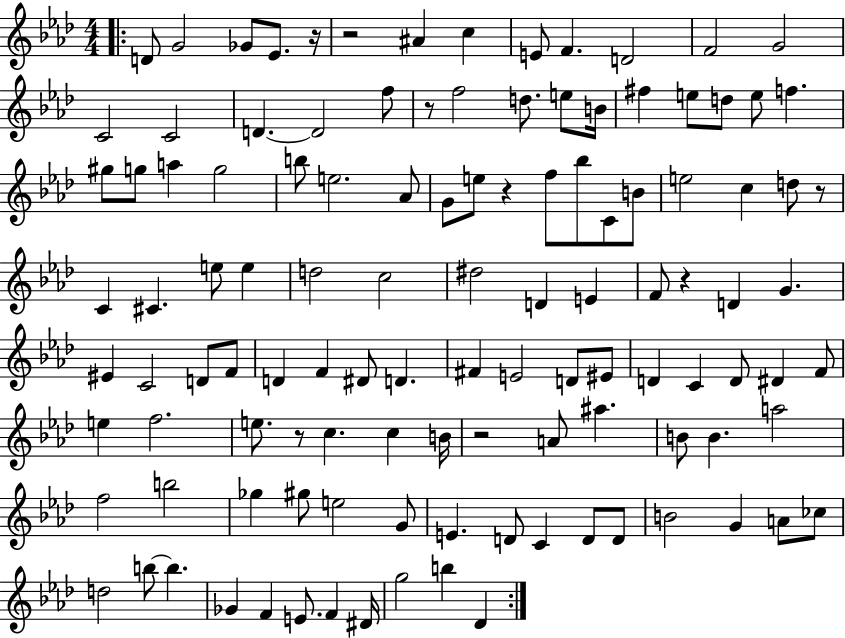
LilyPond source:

{
  \clef treble
  \numericTimeSignature
  \time 4/4
  \key aes \major
  \repeat volta 2 { \bar ".|:" d'8 g'2 ges'8 ees'8. r16 | r2 ais'4 c''4 | e'8 f'4. d'2 | f'2 g'2 | \break c'2 c'2 | d'4.~ d'2 f''8 | r8 f''2 d''8. e''8 b'16 | fis''4 e''8 d''8 e''8 f''4. | \break gis''8 g''8 a''4 g''2 | b''8 e''2. aes'8 | g'8 e''8 r4 f''8 bes''8 c'8 b'8 | e''2 c''4 d''8 r8 | \break c'4 cis'4. e''8 e''4 | d''2 c''2 | dis''2 d'4 e'4 | f'8 r4 d'4 g'4. | \break eis'4 c'2 d'8 f'8 | d'4 f'4 dis'8 d'4. | fis'4 e'2 d'8 eis'8 | d'4 c'4 d'8 dis'4 f'8 | \break e''4 f''2. | e''8. r8 c''4. c''4 b'16 | r2 a'8 ais''4. | b'8 b'4. a''2 | \break f''2 b''2 | ges''4 gis''8 e''2 g'8 | e'4. d'8 c'4 d'8 d'8 | b'2 g'4 a'8 ces''8 | \break d''2 b''8~ b''4. | ges'4 f'4 e'8. f'4 dis'16 | g''2 b''4 des'4 | }
}